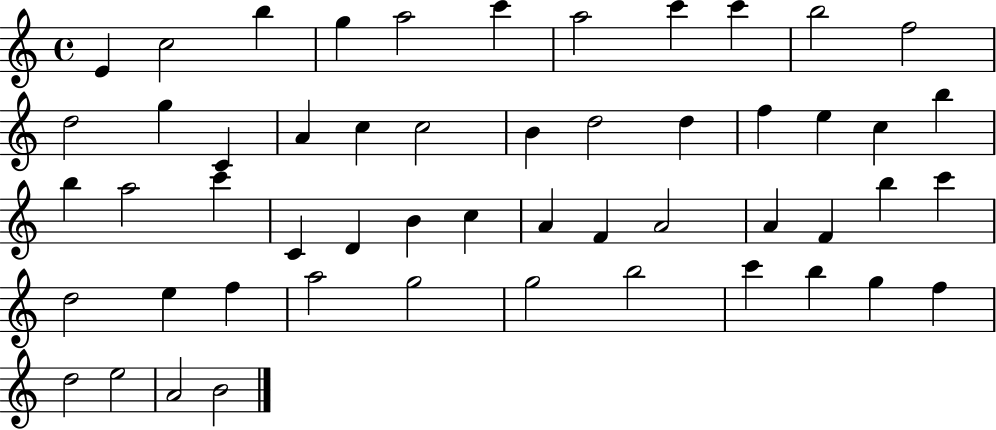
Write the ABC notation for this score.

X:1
T:
M:C
L:1/8
K:C
E2 c4 b2 | g2 a4 c'2 | a4 c'2 c'2 | b4 f4 |
d4 g2 C2 | A2 c2 c4 | B2 d4 d2 | f2 e2 c2 b2 |
b2 a4 c'2 | C2 D2 B2 c2 | A2 F2 A4 | A2 F2 b2 c'2 |
d4 e2 f2 | a4 g4 | g4 b4 | c'2 b2 g2 f2 |
d4 e4 | A4 B4 |]